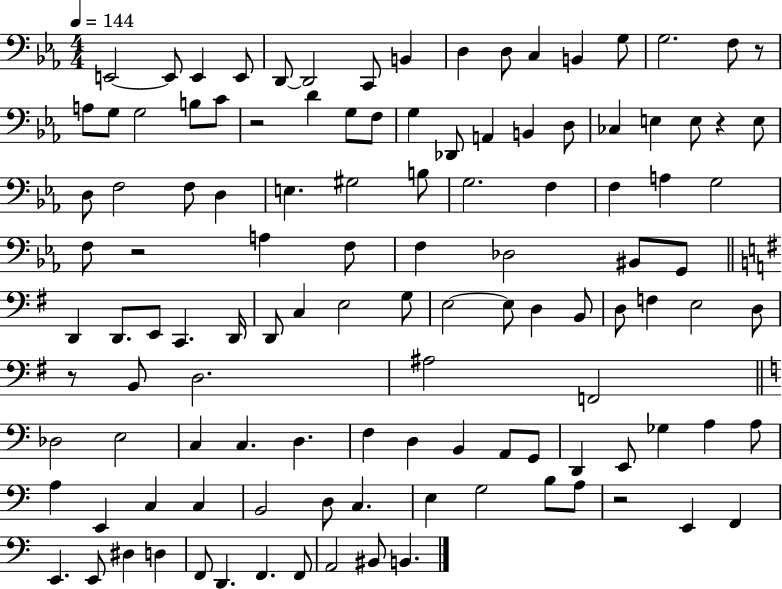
X:1
T:
M:4/4
L:1/8
Q:1/4=144
K:Eb clef=bass
=E,,4- =E,, =E,,2 =E,, | D,,- D,,4 C,, =B,,2 | D,2 D, C,2 =B,,2 G, | G,6 F, z |
=A, G, G,4 =B, C | z4 D2 G, F, | G,2 _D,, =A,,2 =B,,2 =D, | _C,2 =E,2 =E, z2 =E, |
D, F,4 F, D,2 | =E,3 ^G,4 =B, | G,6 F,2 | F,2 =A,2 G,4 |
F, z4 =A,2 F, | F,2 _D,4 ^B,, G,, ||
K:G clef=bass
D,,2 D,,3/2 E,, C,,3 D,,/2 | D,, C,2 E,4 G, | E,4- E, D,2 B,, | D, =F,2 E,4 D, |
z B,, D,6 | ^A,4 =F,,4 ||
K:Am clef=bass
_D,4 E,4 | C,2 C,3 D,3 | F,2 D,2 B,,2 A,, G,, | D,,2 E,, _G,2 A,2 A, |
A,2 E,,2 C,2 C,2 | B,,4 D, C,3 | E,2 G,4 B, A, | z4 E,,2 F,,2 |
E,,3 E,, ^D,2 =D,2 | F,, D,,3 F,,3 F,, | A,,4 ^B,, =B,,3 |]